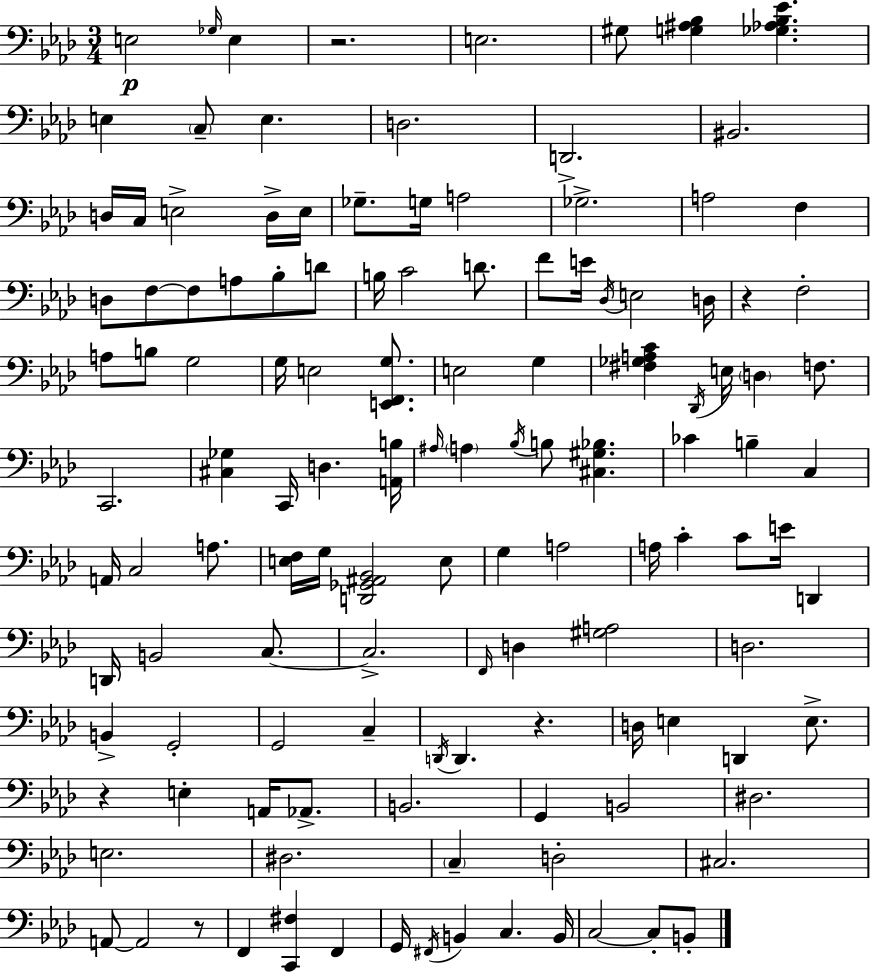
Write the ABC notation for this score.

X:1
T:
M:3/4
L:1/8
K:Ab clef=bass
!p!=E,4 {_G,/2} =E,2 | z6 | =E,6 | ^G, [=G,^A,B,]2 [_G,_A,B,E]3 |
=E,2 !tenuto!C, =E,3 | =D,6 | !accent!=D,,6 | ^B,,6 |
=D,/2 C,/2 !accent!=E,4 !accent!=D,/2 =E,/2 | !tenuto!_G,3/2 =G,/2 =A,4 | !accent!_G,6 | =A,4 F,2 |
=D, F,- F, =A, .B, =D | =B,/2 C4 =D3/2 | F =E/2 {/D,/2} =E,4 =D,/2 | z2 .F,4 |
=A, =B, G,4 | G,/2 =E,4 [=E,,F,,G,]3/2 | =E,4 G,2 | [^F,_G,=A,C]2 {/D,,/2} =E,/2 =D,2 =F,3/2 |
C,,6 | [^C,_G,]2 =C,,/2 =D,3 [=A,,=B,]/2 | {^A,/2} =A,2 {/B,/2} =B, [^C,^G,_B,]3 | _C2 !tenuto!=B,2 =C,2 |
=A,,/2 C,4 =A,3/2 | [=E,F,]/2 G,/2 [=D,,_G,,^A,,B,,]4 =E, | G,2 =A,4 | =A,/2 .C2 C =E/2 =D,,2 |
=D,,/2 =B,,4 C,3/2- | !accent!C,6 | {F,,/2} =D,2 [^G,=A,]4 | =D,6 |
!accent!=B,,2 .G,,4 | G,,4 !tenuto!C,2 | {/=D,,/2} =D,,3 z3 | =D,/2 =E,2 =D,,2 !accent!=E,3/2 |
z2 .=E,2 =A,,/2 !accent!_A,,3/2 | =B,,6 | G,,2 =B,,4 | ^D,6 |
=E,6 | ^D,6 | !tenuto!C,2 .=D,4 | ^C,6 |
=A,,- =A,,4 z | F,,2 [C,,^F,]2 =F,,2 | G,,/2 {/^F,,/2} =B,,2 C,3 =B,,/2 | C,4- .C, .=B,, |]